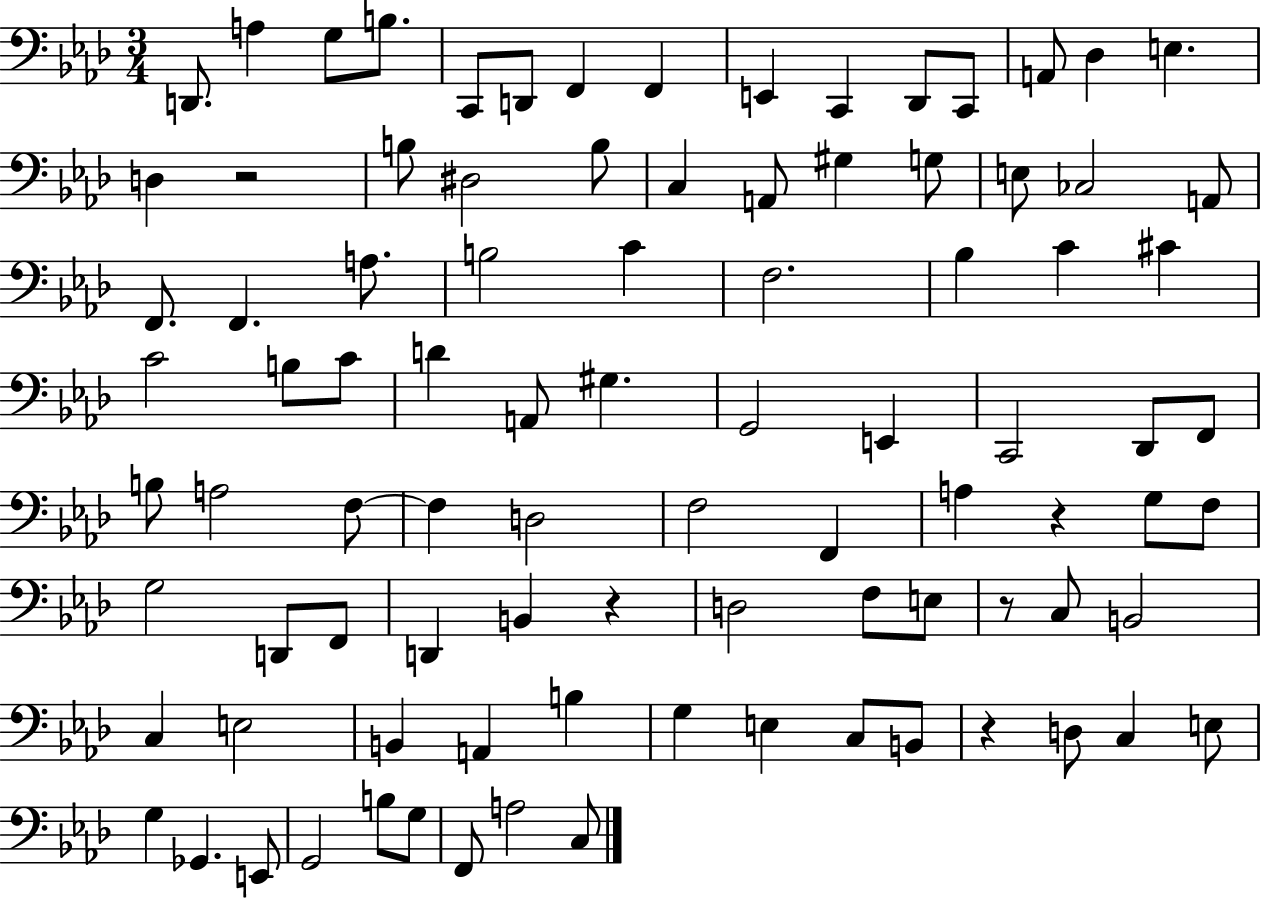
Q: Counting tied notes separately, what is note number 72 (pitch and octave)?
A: G3